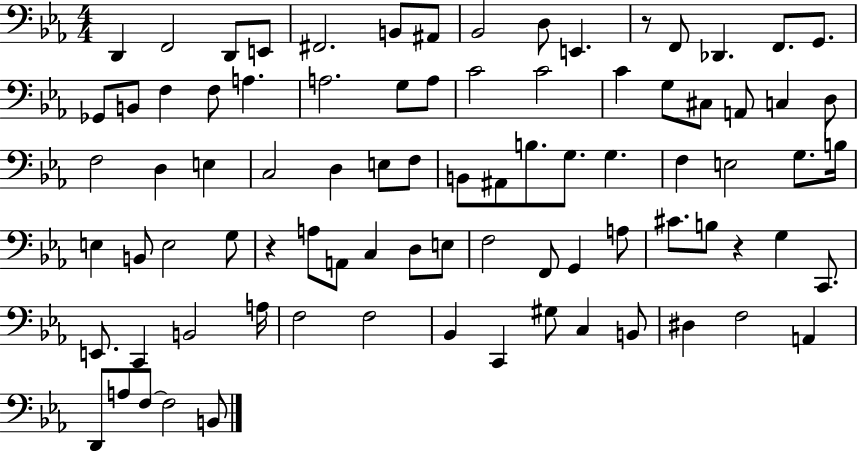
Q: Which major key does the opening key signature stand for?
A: Eb major